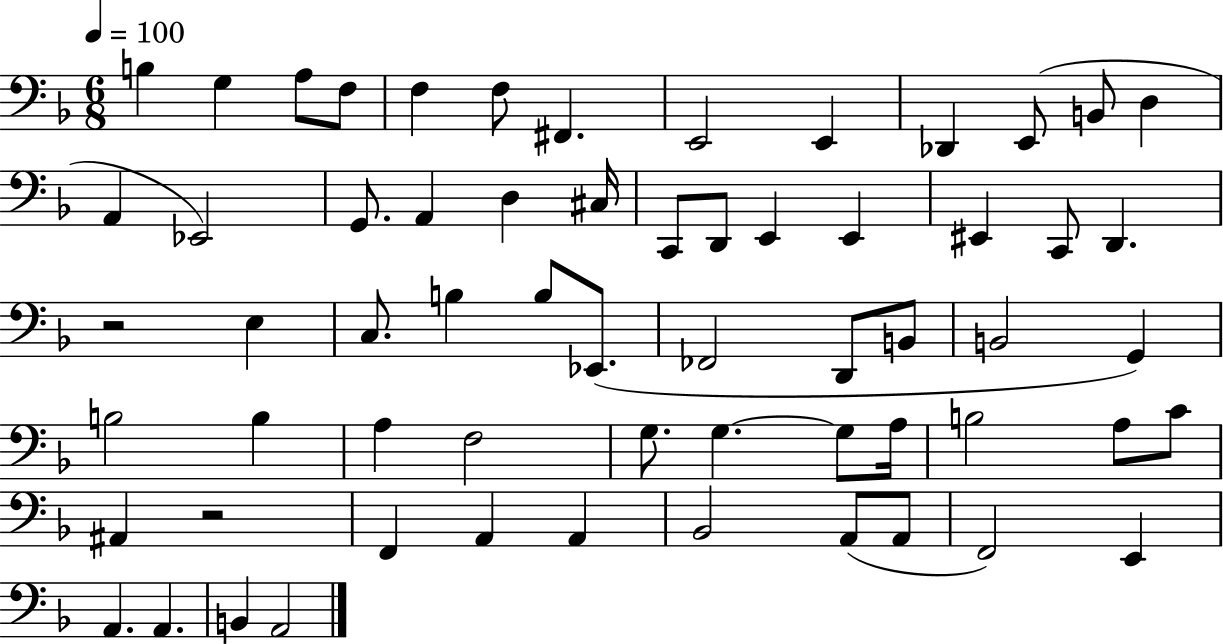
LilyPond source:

{
  \clef bass
  \numericTimeSignature
  \time 6/8
  \key f \major
  \tempo 4 = 100
  b4 g4 a8 f8 | f4 f8 fis,4. | e,2 e,4 | des,4 e,8( b,8 d4 | \break a,4 ees,2) | g,8. a,4 d4 cis16 | c,8 d,8 e,4 e,4 | eis,4 c,8 d,4. | \break r2 e4 | c8. b4 b8 ees,8.( | fes,2 d,8 b,8 | b,2 g,4) | \break b2 b4 | a4 f2 | g8. g4.~ g8 a16 | b2 a8 c'8 | \break ais,4 r2 | f,4 a,4 a,4 | bes,2 a,8( a,8 | f,2) e,4 | \break a,4. a,4. | b,4 a,2 | \bar "|."
}